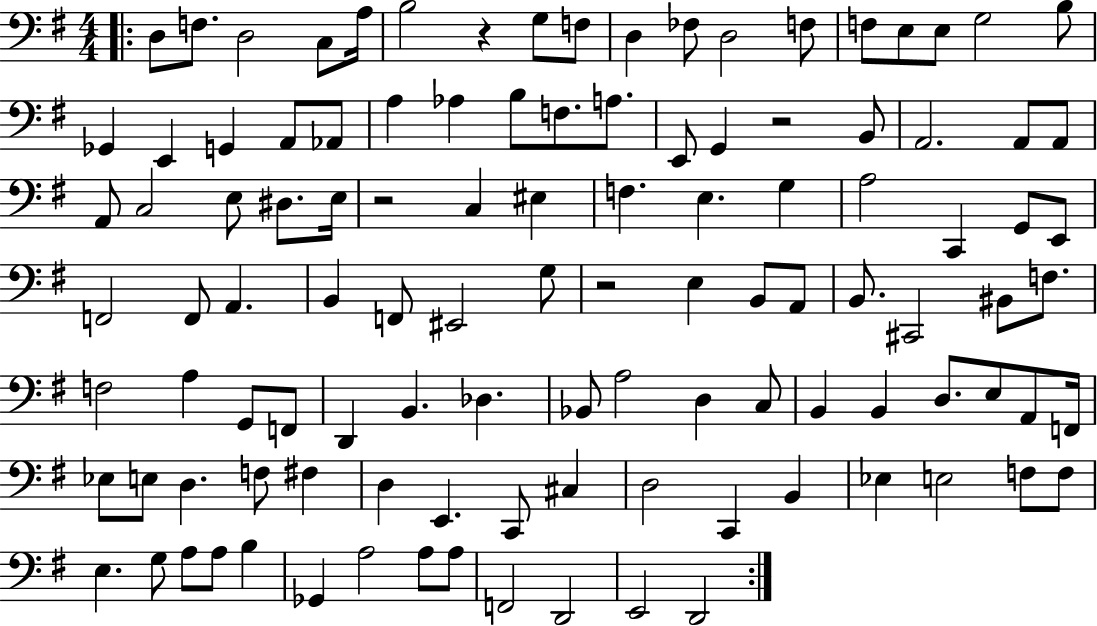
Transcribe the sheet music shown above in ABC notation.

X:1
T:
M:4/4
L:1/8
K:G clef=bass
|: D, =F,3/2 D,4 C, A,/2 | B,4 z2 G, =F, | D,2 _F, D,4 =F, | =F, E, E, G,4 B, |
_G,,2 E,,2 =G,,2 A,, _A,, | A,2 _A,2 B, =F,3/2 =A,3/2 | E,, G,,2 z4 B,, | A,,6 A,, A,, |
A,, C,4 E, ^D,3/2 E,/2 | z4 C,2 ^E,2 | =F,3 E,3 G,2 | A,4 C,,2 G,, E,, |
=F,,4 =F,, A,,3 | B,,2 =F,, ^E,,4 G, | z4 E,2 B,, A,, | B,,3/2 ^C,,4 ^B,, =F,3/2 |
=F,4 A,2 G,, =F,, | D,,2 B,,3 _D,3 | _B,, A,4 D,2 C, | B,,2 B,,2 D,3/2 E, A,, =F,,/2 |
_E, =E, D,3 =F, ^F,2 | D,2 E,,3 C,, ^C,2 | D,4 C,,2 B,,2 | _E,2 =E,4 =F, =F, |
E,3 G, A, A, B,2 | _G,,2 A,4 A, A, | =F,,4 D,,4 | E,,4 D,,4 :|